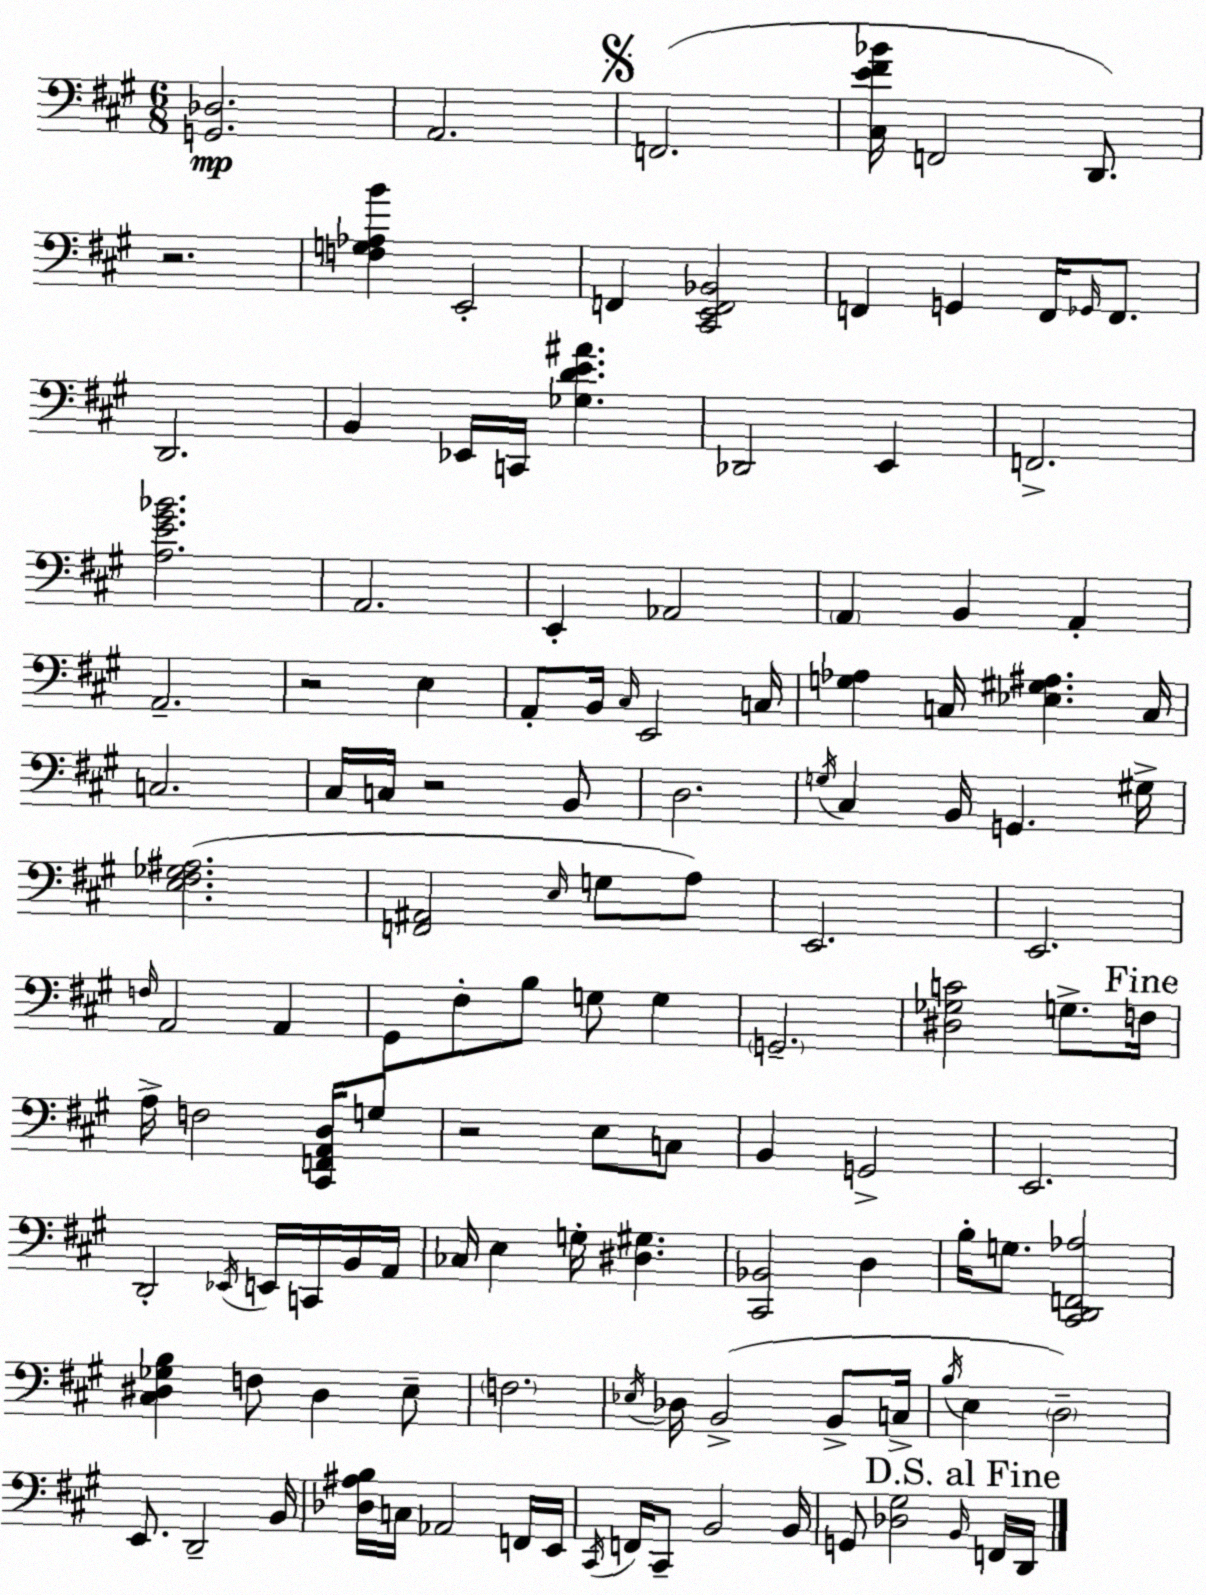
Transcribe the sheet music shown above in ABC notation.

X:1
T:
M:6/8
L:1/8
K:A clef=bass
!mp![=G,,_D,]6 | A,,6 !segno!| (=F,,6 | [C,EF_B]/2 =F,,4 D,,3/2) |
z6 | [=F,=G,_A,B]2 .E,,4 | =F,,2 [C,,E,,=F,,_B,,]4 | =F,,2 =G,,2 =F,,/2 {_G,,/2} =F,,3/2 |
D,,6 | B,,2 _E,,/2 =C,,/2 [_G,D=E^A]3 | _D,,4 E,,2 | !accent!=F,,6 |
[A,EG_B]6 | A,,6 | .E,,2 _A,,4 | A,,2 B,,2 .A,,2 |
!tenuto!A,,6 | z4 E,2 | .A,, B,,/2 {C,/2} E,,4 =C,/2 | [=G,_A,]2 =C,/2 [_E,^G,^A,]3 =C,/2 |
=C,6 | C,/2 =C,/2 z4 B,, | D,6 | {/=G,/2} C,2 B,,/2 =G,,3 !accent!^G,/2 |
([E,F,_G,^A,]6 | [=F,,^A,,]4 {E,/2} =G, =A,) | E,,6 | E,,6 |
{=F,/2} A,,4 A,,2 | G,, .F, B, =G, =G,2 | !tenuto!=G,,6 | [^D,_G,=C]4 !accent!=G,3/2 =F,/2 "^Fine"|
!accent!A,/2 =F,4 [C,,=F,,A,,D,]/2 =G, | z4 E, =C, | B,,2 !accent!=G,,4 | E,,6 |
.D,,4 {/_E,,/2} =E,,/2 =C,,/2 B,,/2 A,,/2 | _C,/2 E,2 .=G,/2 [^D,^G,]3 | [C,,_B,,]4 D,2 | .B,/2 =G,3/2 [C,,D,,=F,,_A,]4 |
[C,^D,_G,B,]2 =F, ^D,2 !tenuto!E, | =F,6 | {/_E,/2} _D,/2 (!accent!B,,4 !accent!B,, !accent!=C,/2 | {/B,/2} E,2 !tenuto!D,4) |
E,,3/2 !tenuto!D,,4 B,,/2 | [_D,^A,B,]/2 =C,/2 _A,,4 =F,,/2 E,,/2 | {/C,,/2} =F,,/2 !tenuto!C,, B,,4 B,,/2 | =G,, [_D,^G,]4 {B,,/2} =F,,/2 =D,,/2 "^D.S. al Fine"|]